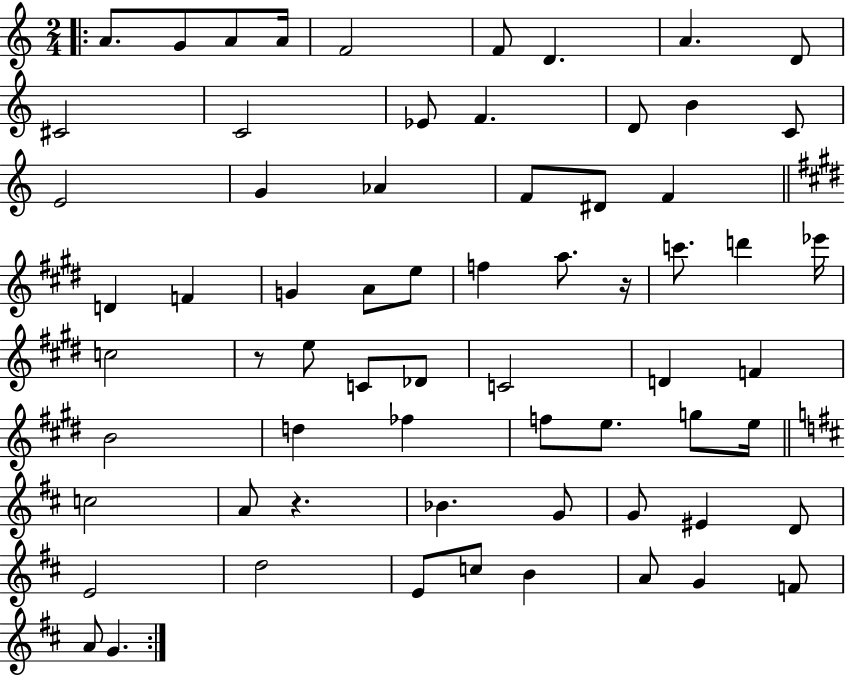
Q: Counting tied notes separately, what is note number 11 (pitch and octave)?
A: C4